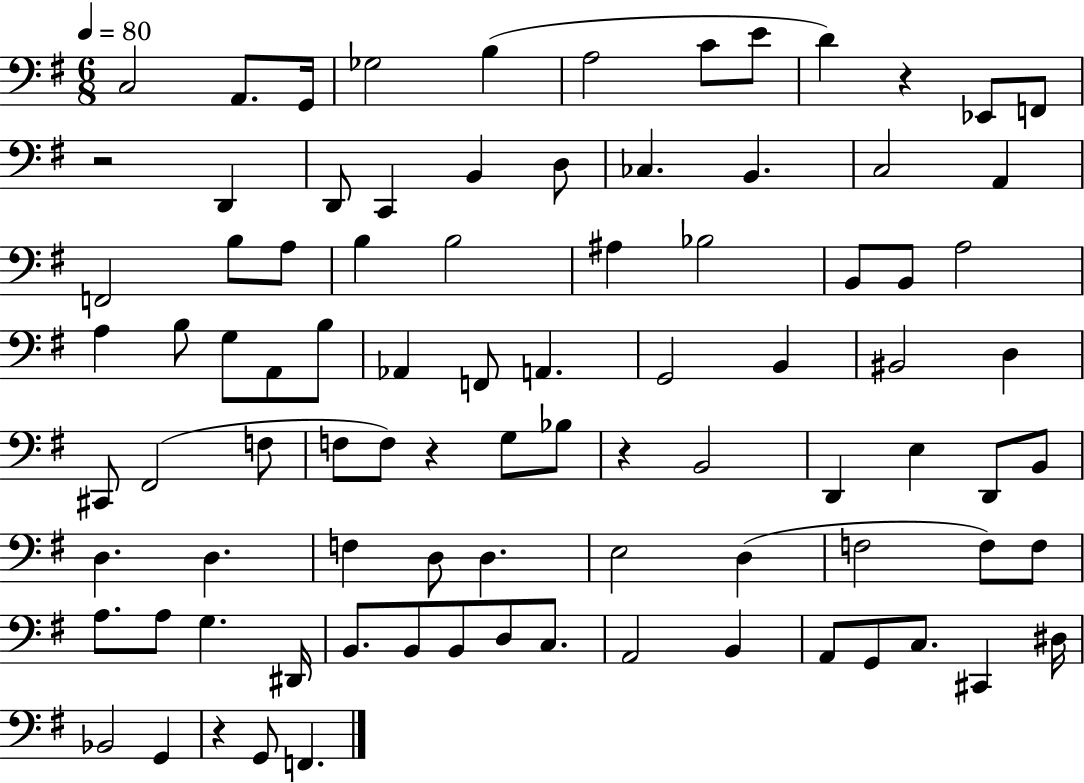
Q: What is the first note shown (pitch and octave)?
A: C3